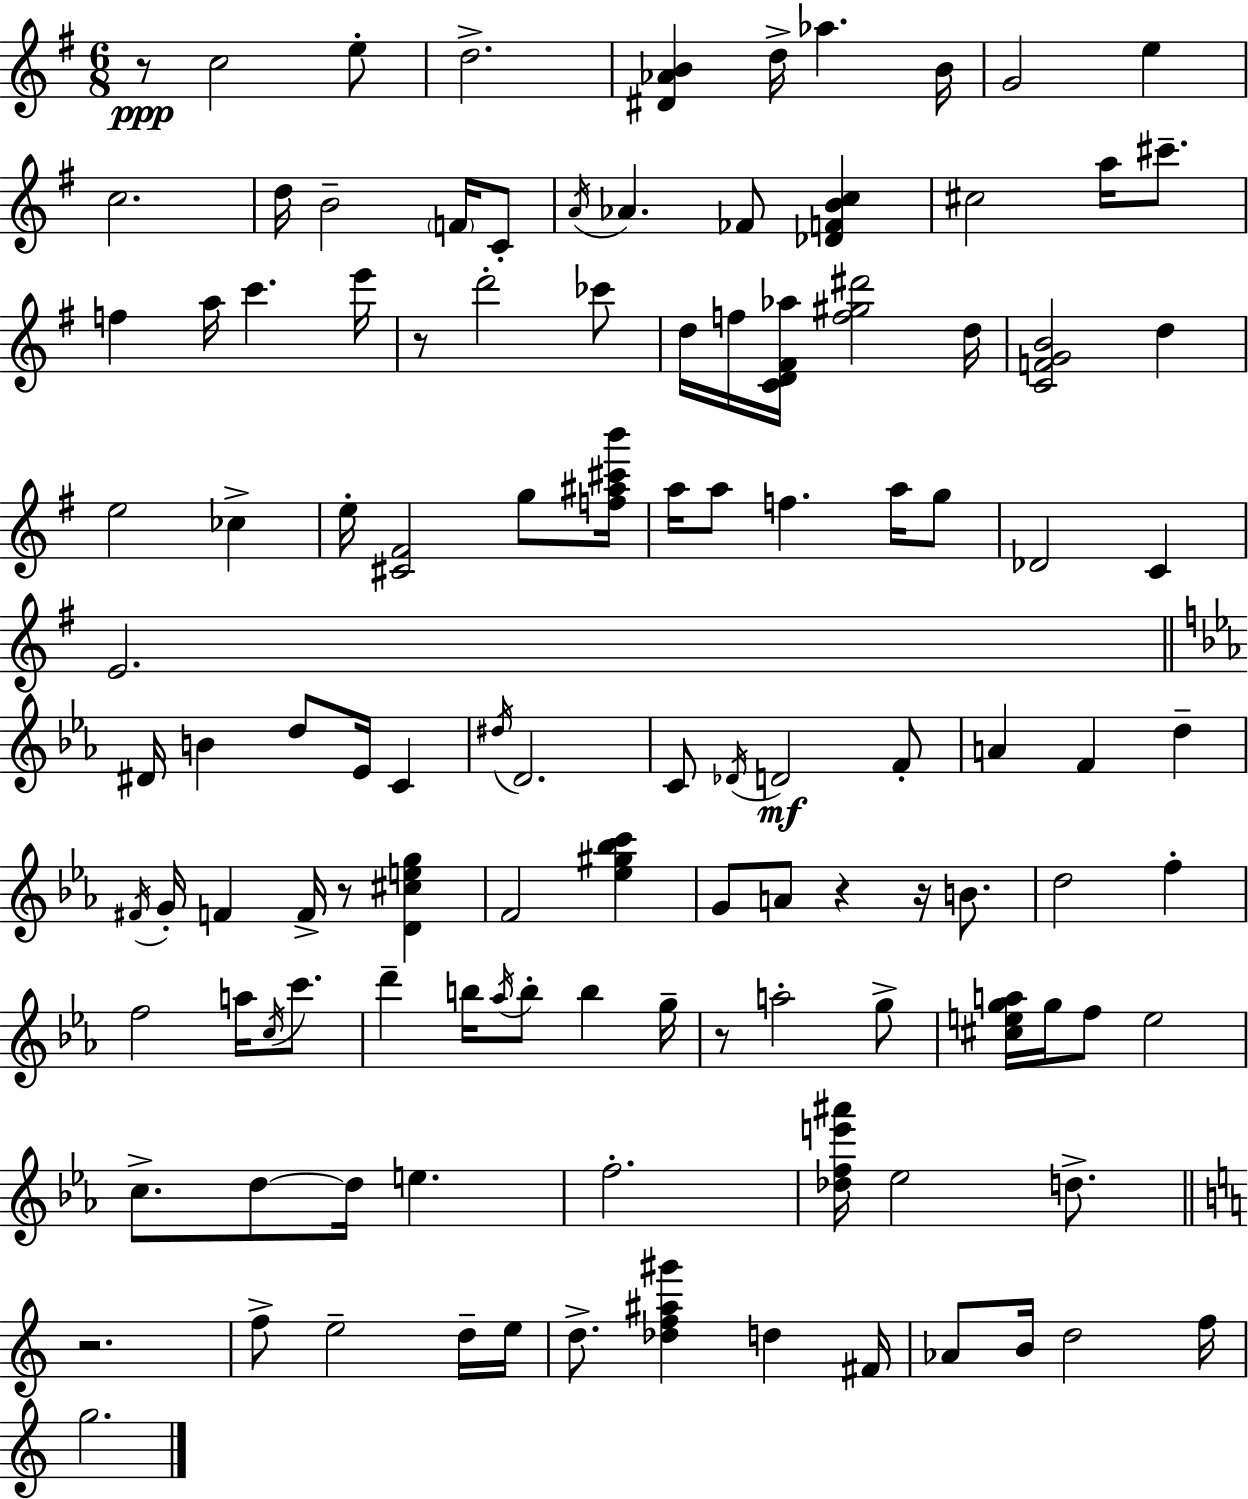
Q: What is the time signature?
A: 6/8